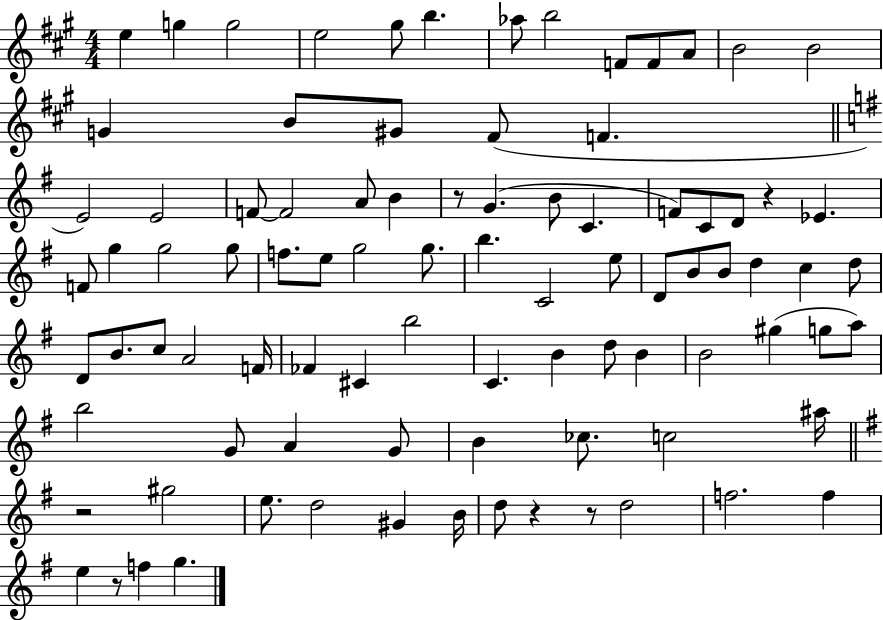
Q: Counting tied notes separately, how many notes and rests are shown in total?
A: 90